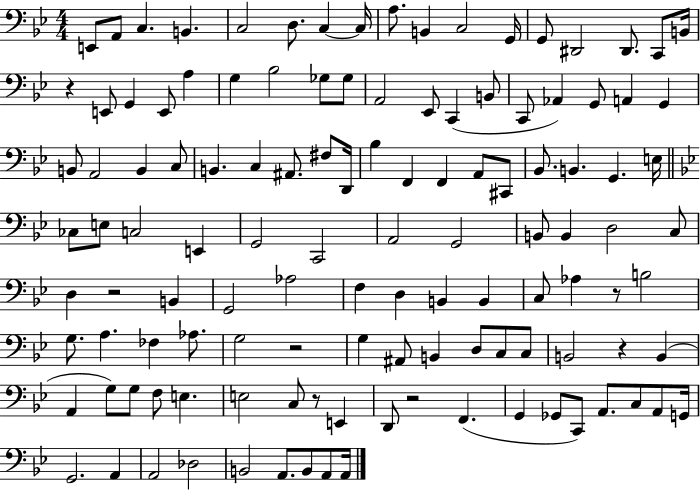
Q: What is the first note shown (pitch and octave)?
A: E2